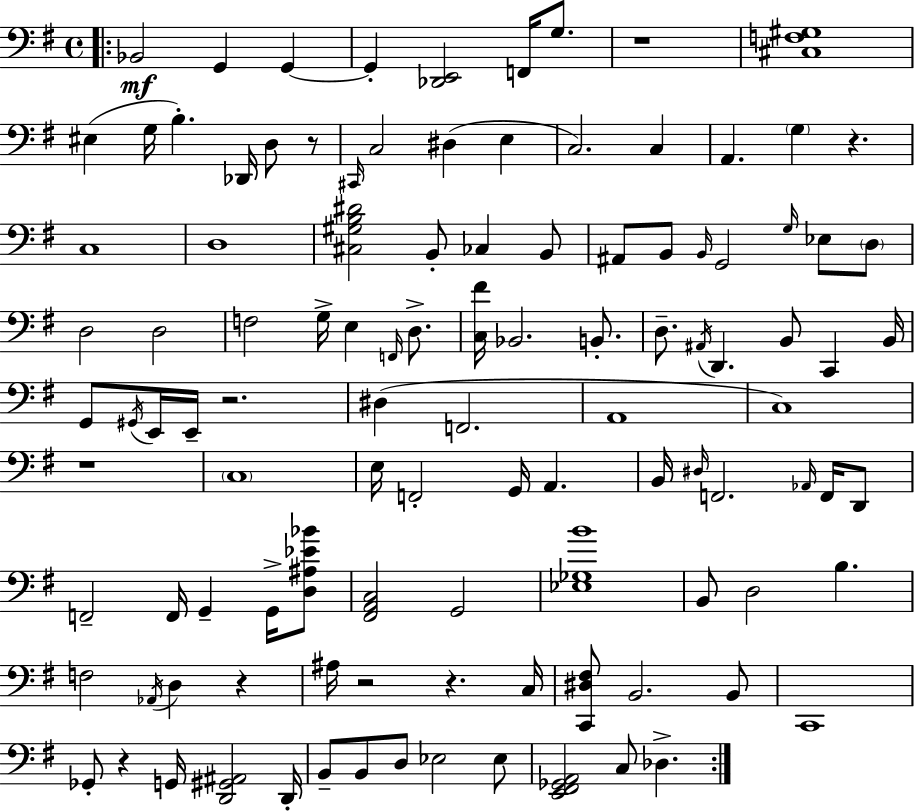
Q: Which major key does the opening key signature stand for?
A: G major